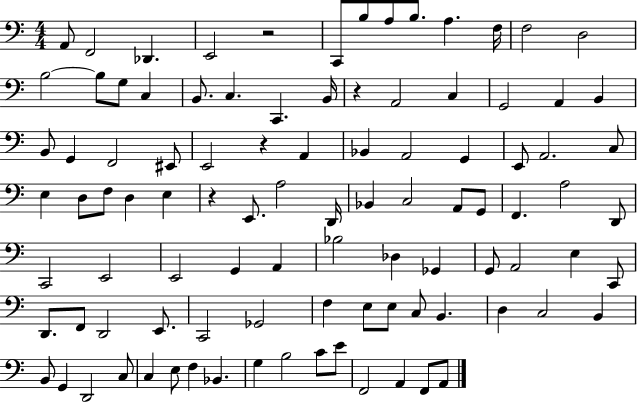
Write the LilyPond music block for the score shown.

{
  \clef bass
  \numericTimeSignature
  \time 4/4
  \key c \major
  a,8 f,2 des,4. | e,2 r2 | c,8 b8 a8 b8. a4. f16 | f2 d2 | \break b2~ b8 g8 c4 | b,8. c4. c,4. b,16 | r4 a,2 c4 | g,2 a,4 b,4 | \break b,8 g,4 f,2 eis,8 | e,2 r4 a,4 | bes,4 a,2 g,4 | e,8 a,2. c8 | \break e4 d8 f8 d4 e4 | r4 e,8. a2 d,16 | bes,4 c2 a,8 g,8 | f,4. a2 d,8 | \break c,2 e,2 | e,2 g,4 a,4 | bes2 des4 ges,4 | g,8 a,2 e4 c,8 | \break d,8. f,8 d,2 e,8. | c,2 ges,2 | f4 e8 e8 c8 b,4. | d4 c2 b,4 | \break b,8 g,4 d,2 c8 | c4 e8 f4 bes,4. | g4 b2 c'8 e'8 | f,2 a,4 f,8 a,8 | \break \bar "|."
}